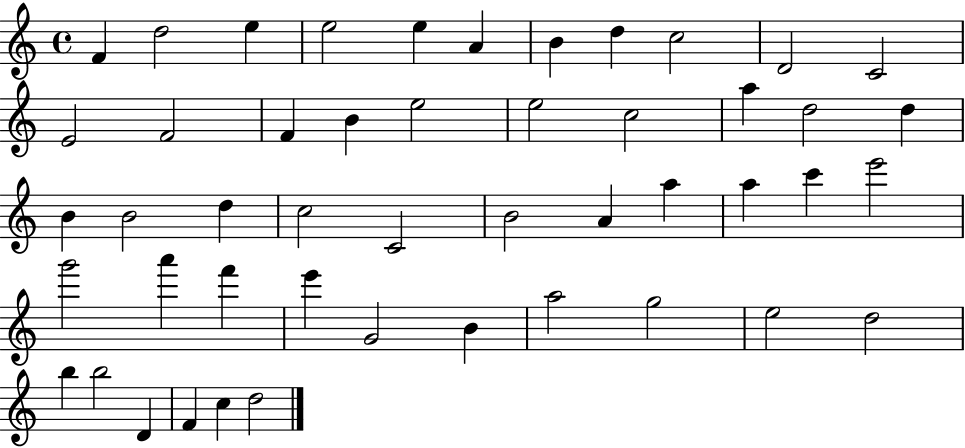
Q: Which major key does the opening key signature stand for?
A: C major